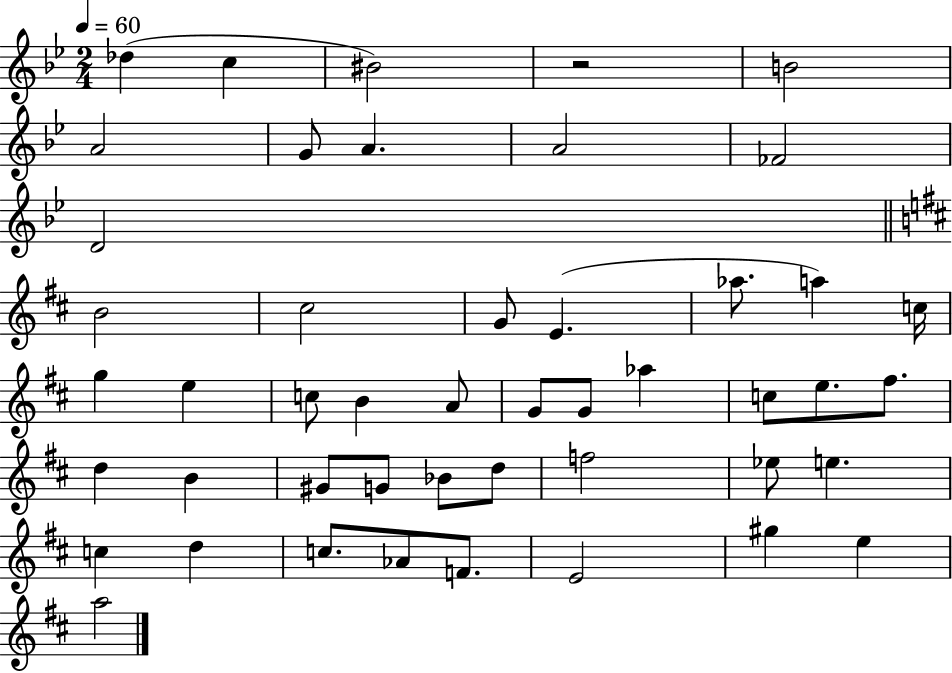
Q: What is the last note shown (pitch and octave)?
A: A5